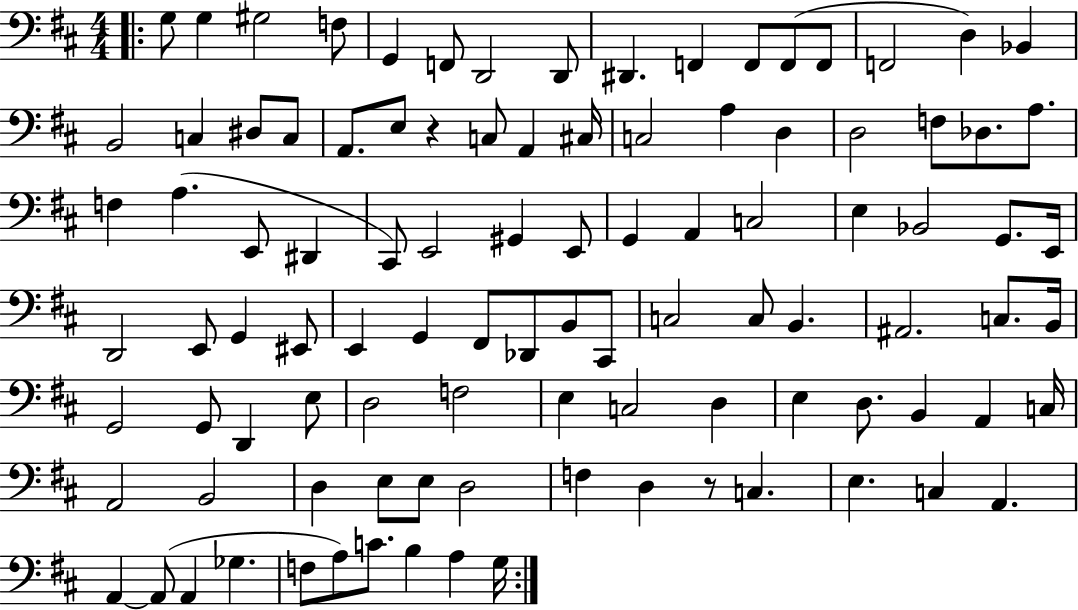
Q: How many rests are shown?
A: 2